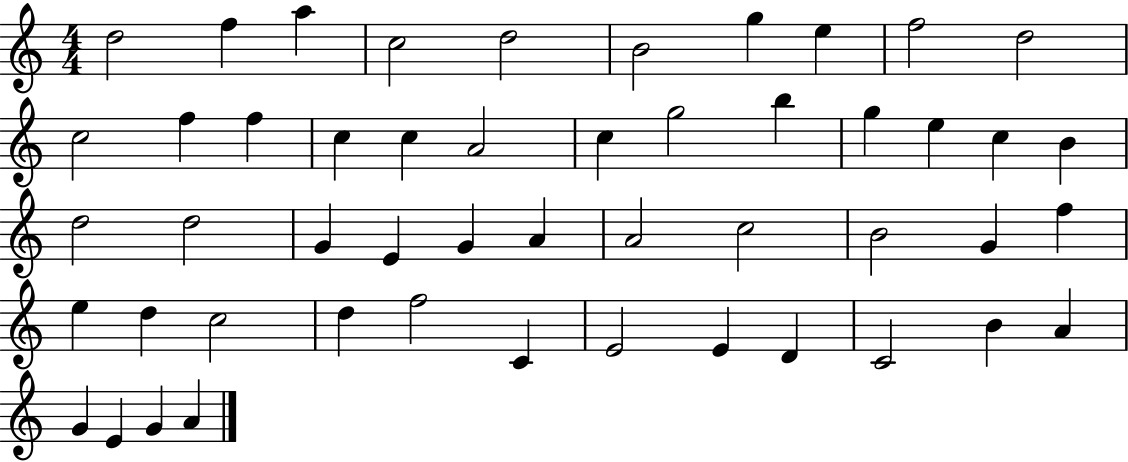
D5/h F5/q A5/q C5/h D5/h B4/h G5/q E5/q F5/h D5/h C5/h F5/q F5/q C5/q C5/q A4/h C5/q G5/h B5/q G5/q E5/q C5/q B4/q D5/h D5/h G4/q E4/q G4/q A4/q A4/h C5/h B4/h G4/q F5/q E5/q D5/q C5/h D5/q F5/h C4/q E4/h E4/q D4/q C4/h B4/q A4/q G4/q E4/q G4/q A4/q